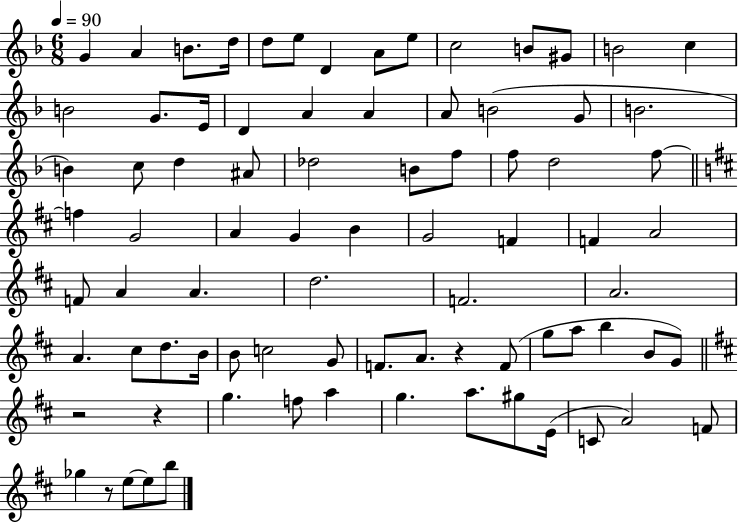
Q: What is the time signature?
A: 6/8